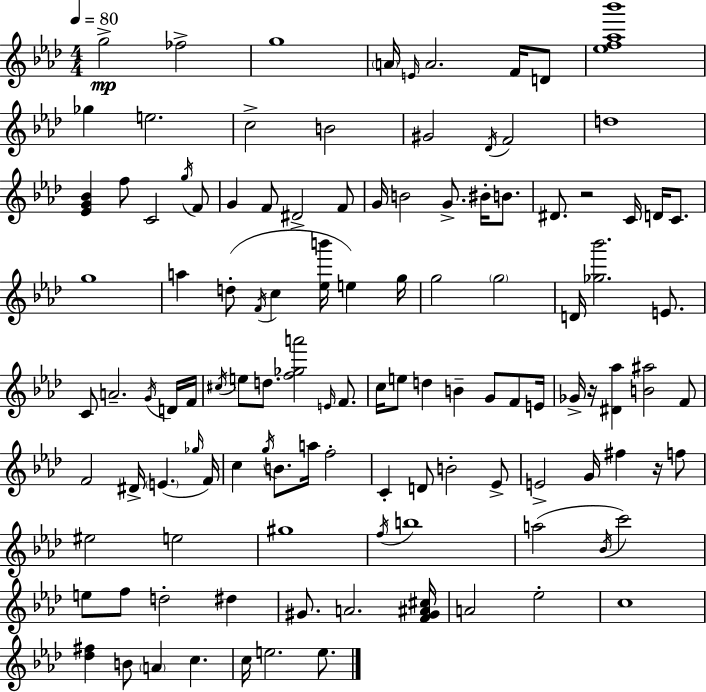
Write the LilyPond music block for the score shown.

{
  \clef treble
  \numericTimeSignature
  \time 4/4
  \key f \minor
  \tempo 4 = 80
  g''2->\mp fes''2-> | g''1 | \parenthesize a'16 \grace { e'16 } a'2. f'16 d'8 | <ees'' f'' aes'' bes'''>1 | \break ges''4 e''2. | c''2-> b'2 | gis'2 \acciaccatura { des'16 } f'2 | d''1 | \break <ees' g' bes'>4 f''8 c'2 \acciaccatura { g''16 } f'8 | g'4 f'8 dis'2-> f'8 | g'16 b'2 g'8.-> bis'16-. b'8. | dis'8. r2 c'16 d'16 c'8. | \break g''1 | a''4 d''8-.( \acciaccatura { f'16 } c''4 <ees'' b'''>16 e''4) g''16 | g''2 \parenthesize g''2 | d'16 <ges'' bes'''>2. e'8. | \break c'8 a'2.-- \acciaccatura { g'16 } d'16 f'16 | \acciaccatura { cis''16 } e''8 d''8. <f'' ges'' a'''>2 \grace { e'16 } f'8. | c''16 e''8 d''4 b'4-- g'8 f'8 e'16 | ges'16-> r16 <dis' aes''>4 <b' ais''>2 f'8 | \break f'2 dis'16-> \parenthesize e'4.( \grace { ges''16 } f'16) | c''4 \acciaccatura { g''16 } b'8. a''16 f''2-. | c'4-. d'8 b'2-. ees'8-> | e'2-> g'16 fis''4 r16 f''8 | \break eis''2 e''2 | gis''1 | \acciaccatura { f''16 } b''1 | a''2( \acciaccatura { bes'16 } c'''2) | \break e''8 f''8 d''2-. dis''4 | gis'8. a'2. <f' gis' ais' cis''>16 | a'2 ees''2-. | c''1 | \break <des'' fis''>4 b'8 \parenthesize a'4 c''4. | c''16 e''2. e''8. | \bar "|."
}